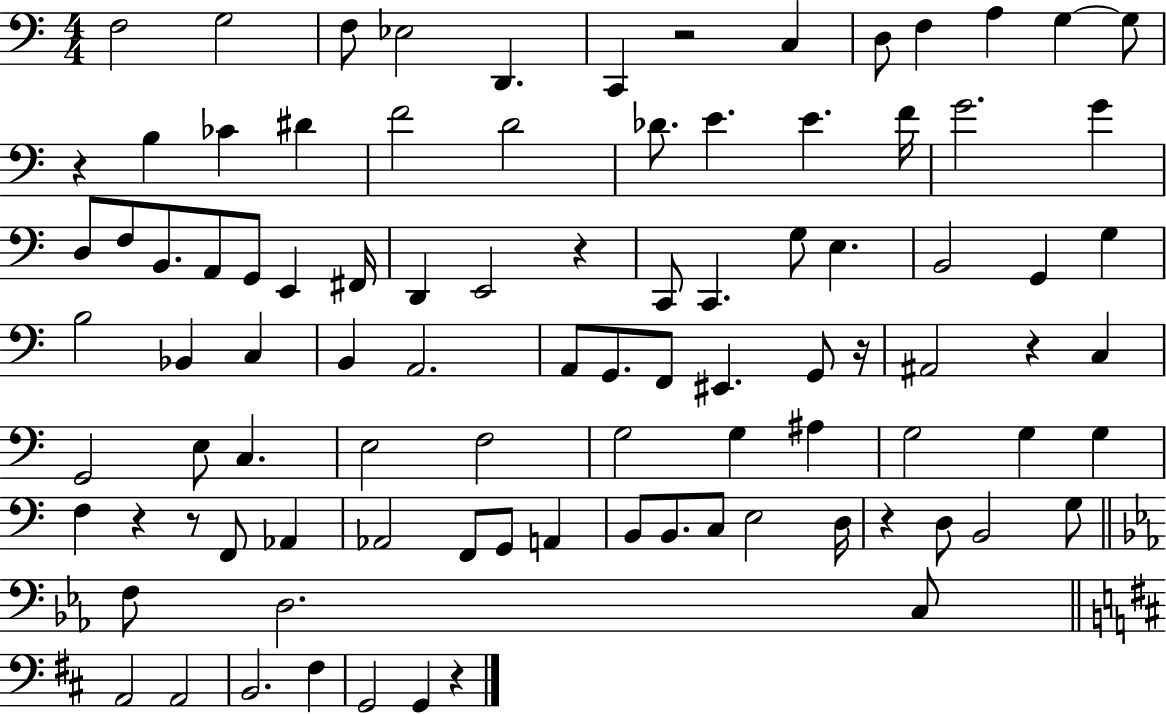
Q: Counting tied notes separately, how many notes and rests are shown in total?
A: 95